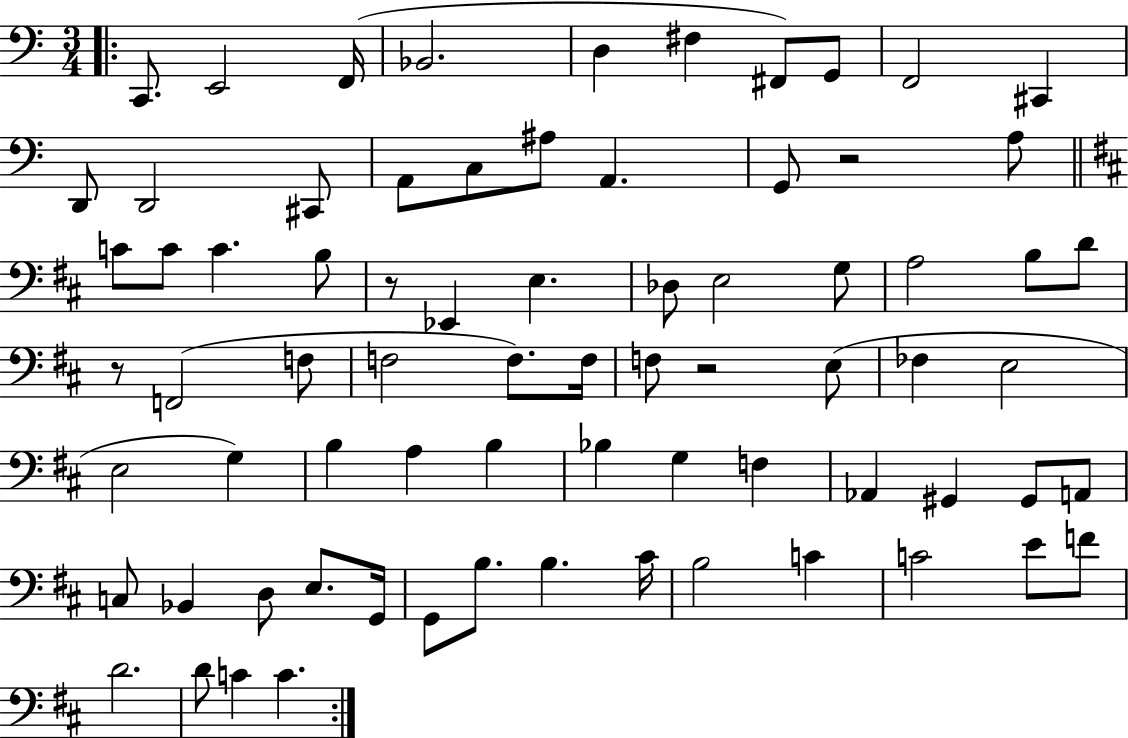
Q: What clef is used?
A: bass